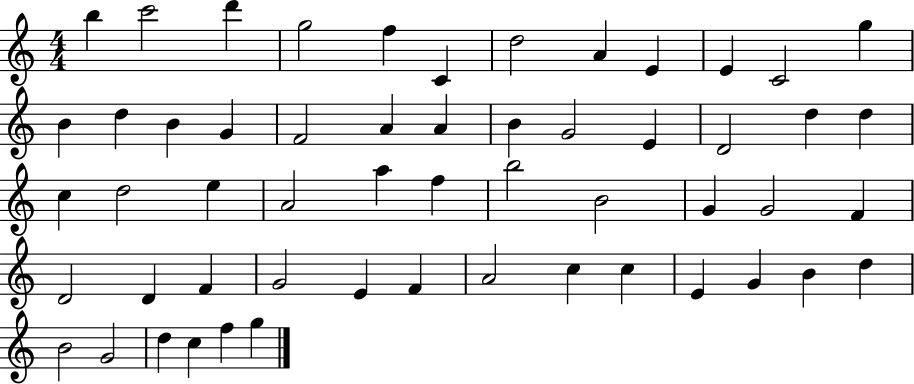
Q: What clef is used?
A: treble